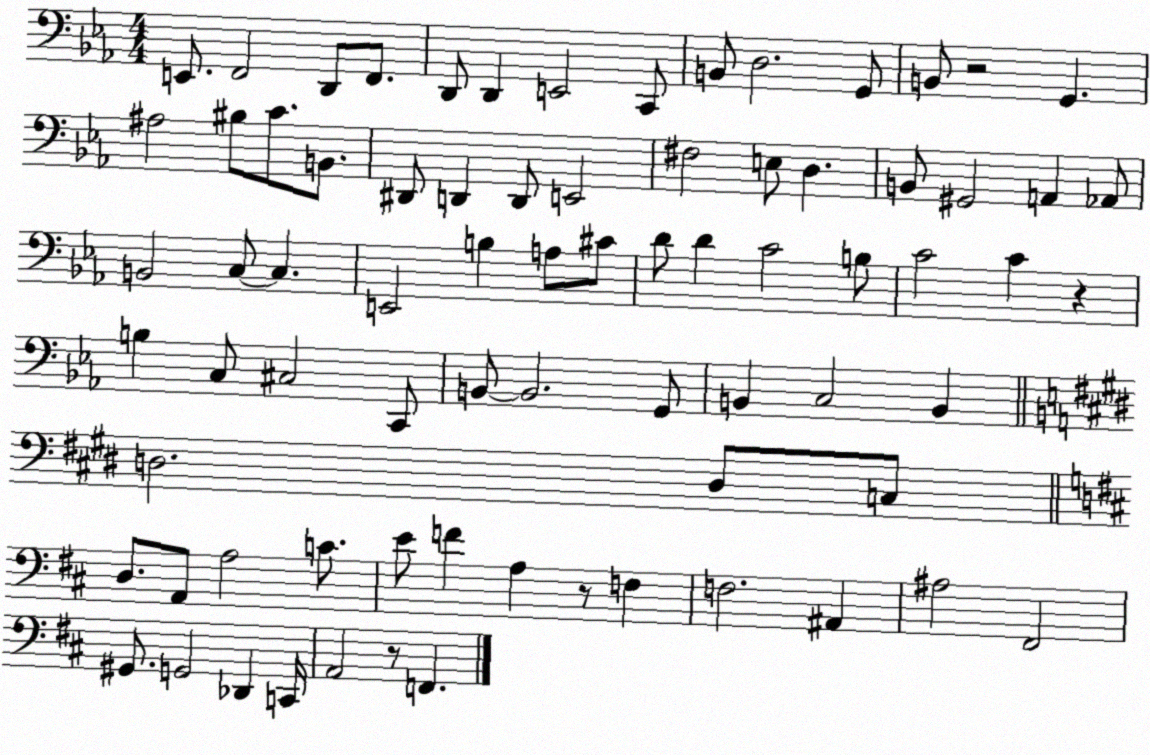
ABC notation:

X:1
T:
M:4/4
L:1/8
K:Eb clef=bass
=E,,3/2 F,,4 D,, F,,3/2 | D,, D,,2 =E,,4 C,, | =B,, D,6 G,, | =B,, z4 G,,3 |
^A,4 ^B, C3/2 =B,,3/2 | ^D,, =D,,2 =D,, =E,,4 | ^F,4 =E, D,3 | =B,, ^G,,4 =A,,2 _A,, |
=B,,4 C,- C,3 | =E,,4 =B,2 =A, ^C | D D2 C4 =B, | C4 C2 z2 |
=B,2 C, ^C,4 =C,, | =B,,- =B,,6 G,, | =B,,2 C,4 =B,,2 ||
K:E clef=bass
=D,6 =D, =C, ||
K:D clef=bass
D,3/2 A,, A,4 =C3/2 | E =F2 A,2 z =F,2 | =F,6 ^A,,2 | ^A,4 F,,4 |
^G,,3/2 =G,,4 _D,,2 =C,,/2 | A,,4 z =F,,3 |]